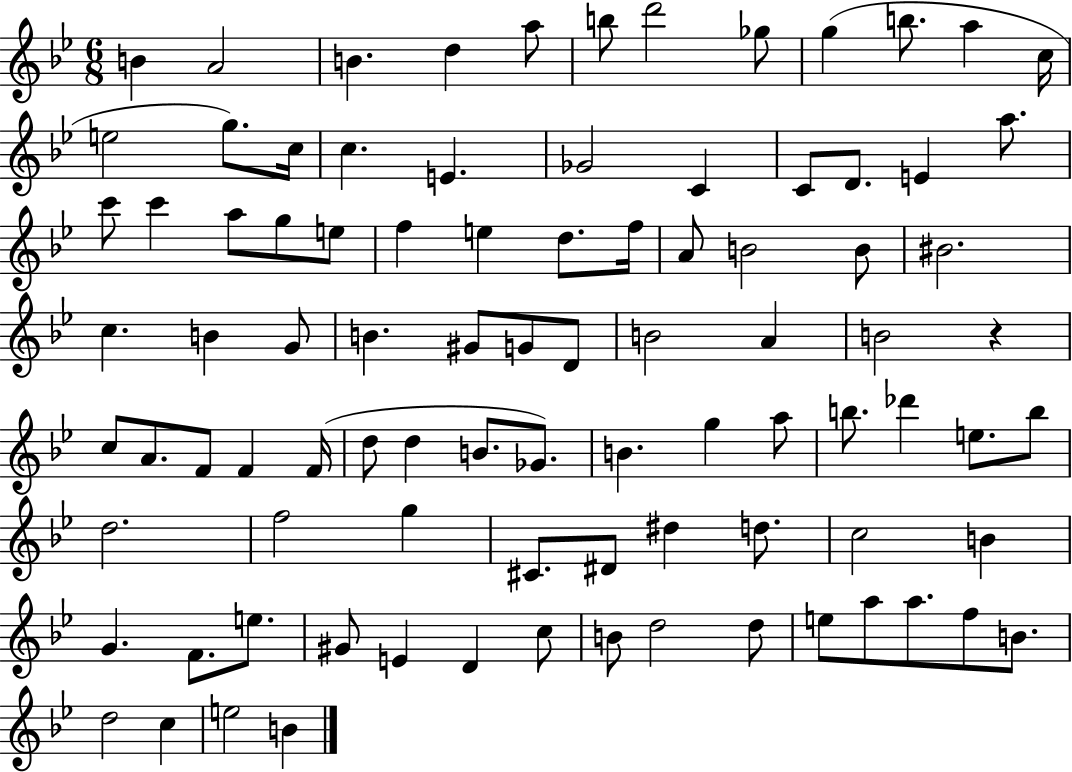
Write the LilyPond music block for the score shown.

{
  \clef treble
  \numericTimeSignature
  \time 6/8
  \key bes \major
  b'4 a'2 | b'4. d''4 a''8 | b''8 d'''2 ges''8 | g''4( b''8. a''4 c''16 | \break e''2 g''8.) c''16 | c''4. e'4. | ges'2 c'4 | c'8 d'8. e'4 a''8. | \break c'''8 c'''4 a''8 g''8 e''8 | f''4 e''4 d''8. f''16 | a'8 b'2 b'8 | bis'2. | \break c''4. b'4 g'8 | b'4. gis'8 g'8 d'8 | b'2 a'4 | b'2 r4 | \break c''8 a'8. f'8 f'4 f'16( | d''8 d''4 b'8. ges'8.) | b'4. g''4 a''8 | b''8. des'''4 e''8. b''8 | \break d''2. | f''2 g''4 | cis'8. dis'8 dis''4 d''8. | c''2 b'4 | \break g'4. f'8. e''8. | gis'8 e'4 d'4 c''8 | b'8 d''2 d''8 | e''8 a''8 a''8. f''8 b'8. | \break d''2 c''4 | e''2 b'4 | \bar "|."
}